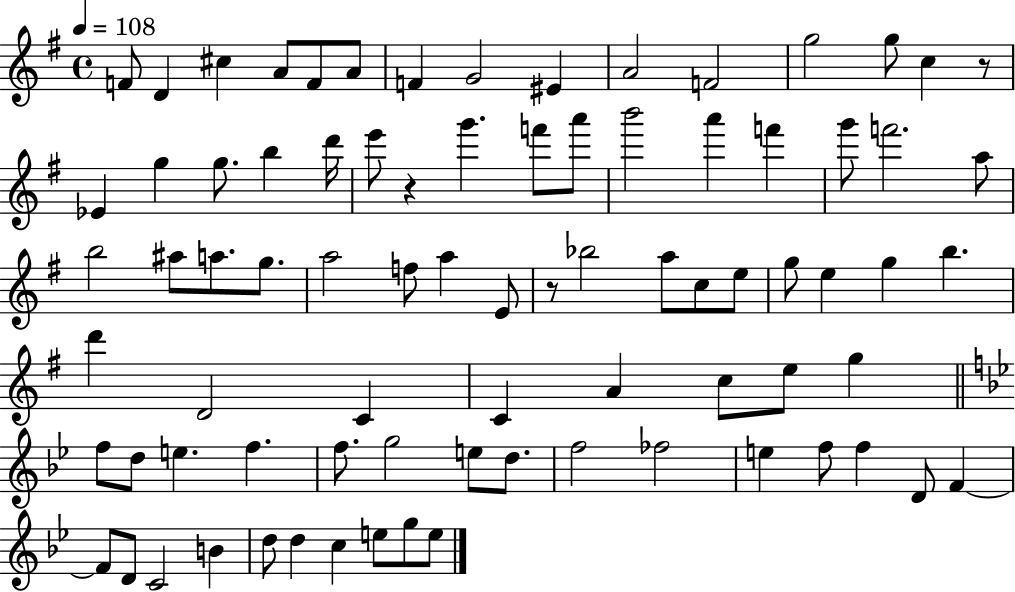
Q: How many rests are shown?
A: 3